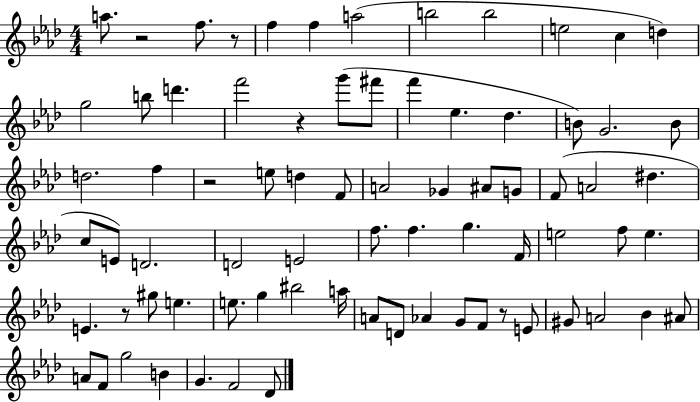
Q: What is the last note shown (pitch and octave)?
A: Db4